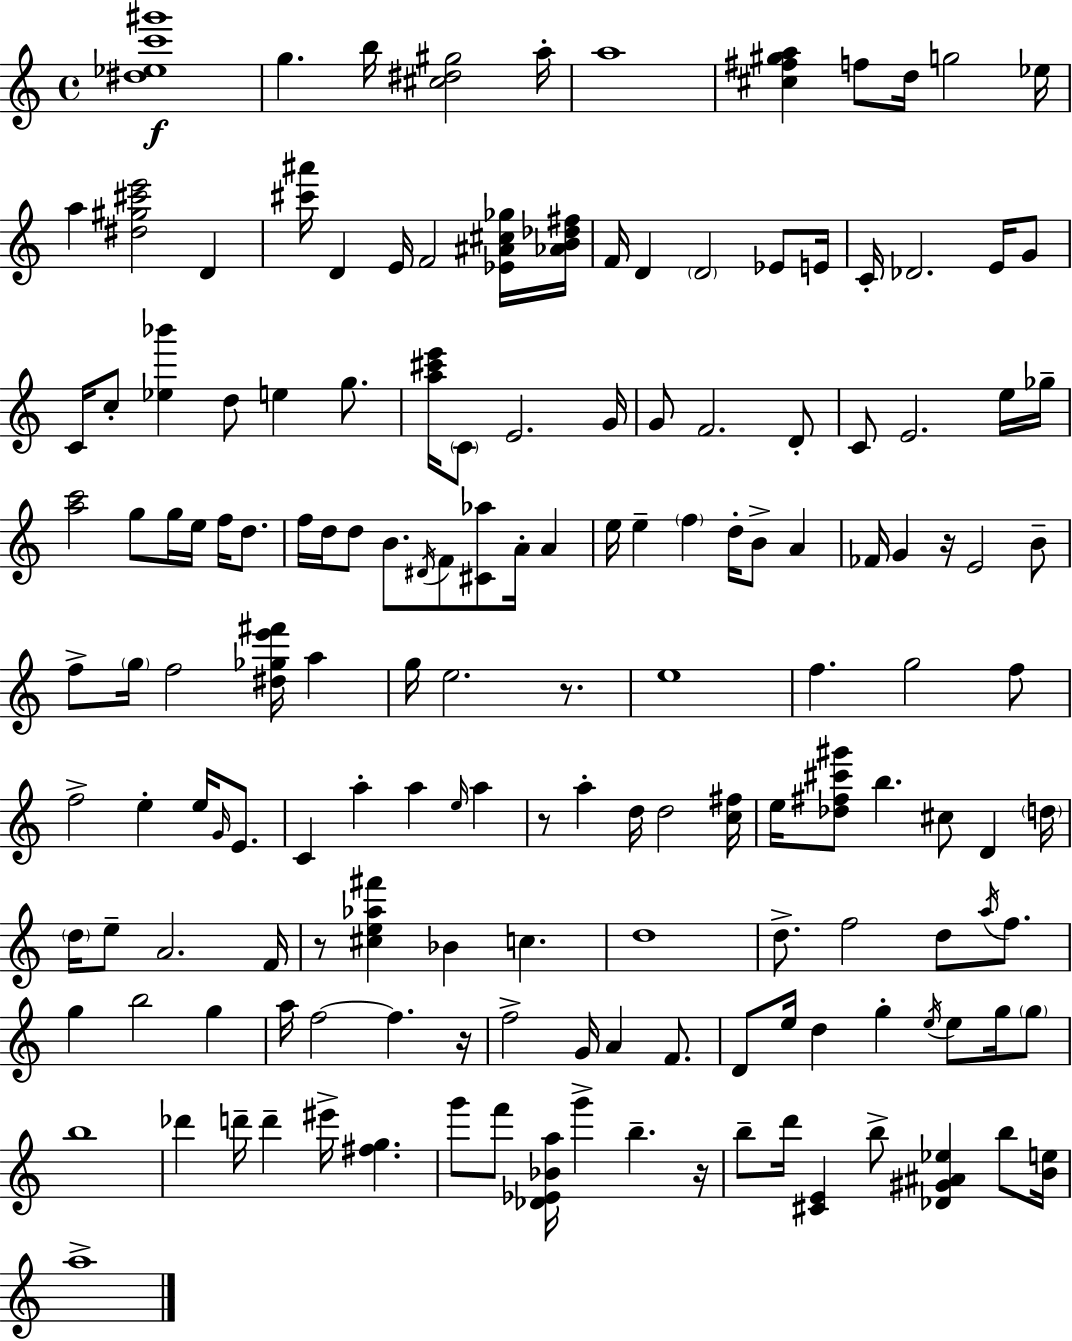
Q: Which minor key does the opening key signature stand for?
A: A minor